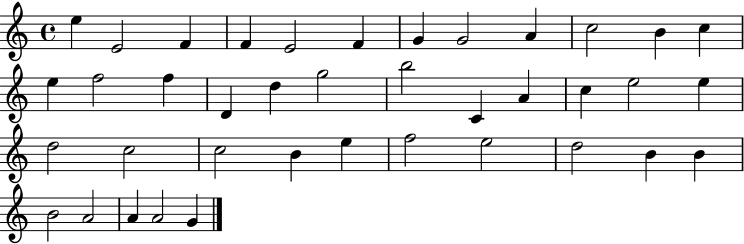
E5/q E4/h F4/q F4/q E4/h F4/q G4/q G4/h A4/q C5/h B4/q C5/q E5/q F5/h F5/q D4/q D5/q G5/h B5/h C4/q A4/q C5/q E5/h E5/q D5/h C5/h C5/h B4/q E5/q F5/h E5/h D5/h B4/q B4/q B4/h A4/h A4/q A4/h G4/q